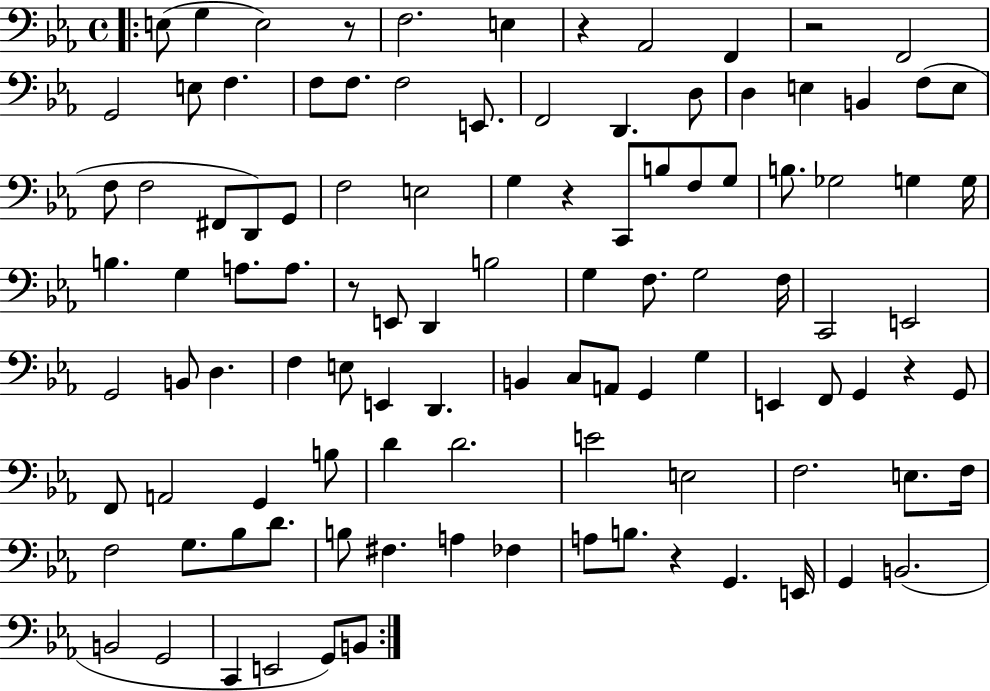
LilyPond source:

{
  \clef bass
  \time 4/4
  \defaultTimeSignature
  \key ees \major
  \repeat volta 2 { \bar ".|:" e8( g4 e2) r8 | f2. e4 | r4 aes,2 f,4 | r2 f,2 | \break g,2 e8 f4. | f8 f8. f2 e,8. | f,2 d,4. d8 | d4 e4 b,4 f8( e8 | \break f8 f2 fis,8 d,8) g,8 | f2 e2 | g4 r4 c,8 b8 f8 g8 | b8. ges2 g4 g16 | \break b4. g4 a8. a8. | r8 e,8 d,4 b2 | g4 f8. g2 f16 | c,2 e,2 | \break g,2 b,8 d4. | f4 e8 e,4 d,4. | b,4 c8 a,8 g,4 g4 | e,4 f,8 g,4 r4 g,8 | \break f,8 a,2 g,4 b8 | d'4 d'2. | e'2 e2 | f2. e8. f16 | \break f2 g8. bes8 d'8. | b8 fis4. a4 fes4 | a8 b8. r4 g,4. e,16 | g,4 b,2.( | \break b,2 g,2 | c,4 e,2 g,8) b,8 | }
}